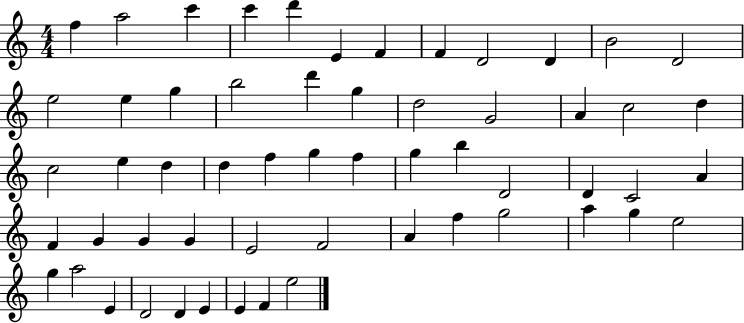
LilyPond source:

{
  \clef treble
  \numericTimeSignature
  \time 4/4
  \key c \major
  f''4 a''2 c'''4 | c'''4 d'''4 e'4 f'4 | f'4 d'2 d'4 | b'2 d'2 | \break e''2 e''4 g''4 | b''2 d'''4 g''4 | d''2 g'2 | a'4 c''2 d''4 | \break c''2 e''4 d''4 | d''4 f''4 g''4 f''4 | g''4 b''4 d'2 | d'4 c'2 a'4 | \break f'4 g'4 g'4 g'4 | e'2 f'2 | a'4 f''4 g''2 | a''4 g''4 e''2 | \break g''4 a''2 e'4 | d'2 d'4 e'4 | e'4 f'4 e''2 | \bar "|."
}